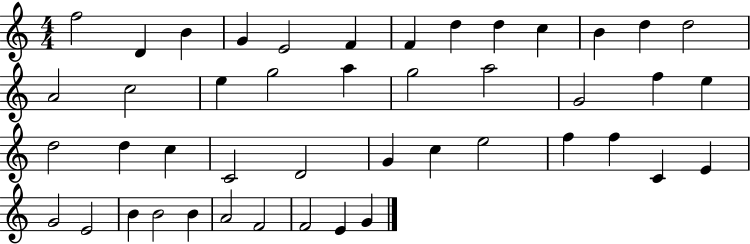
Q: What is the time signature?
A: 4/4